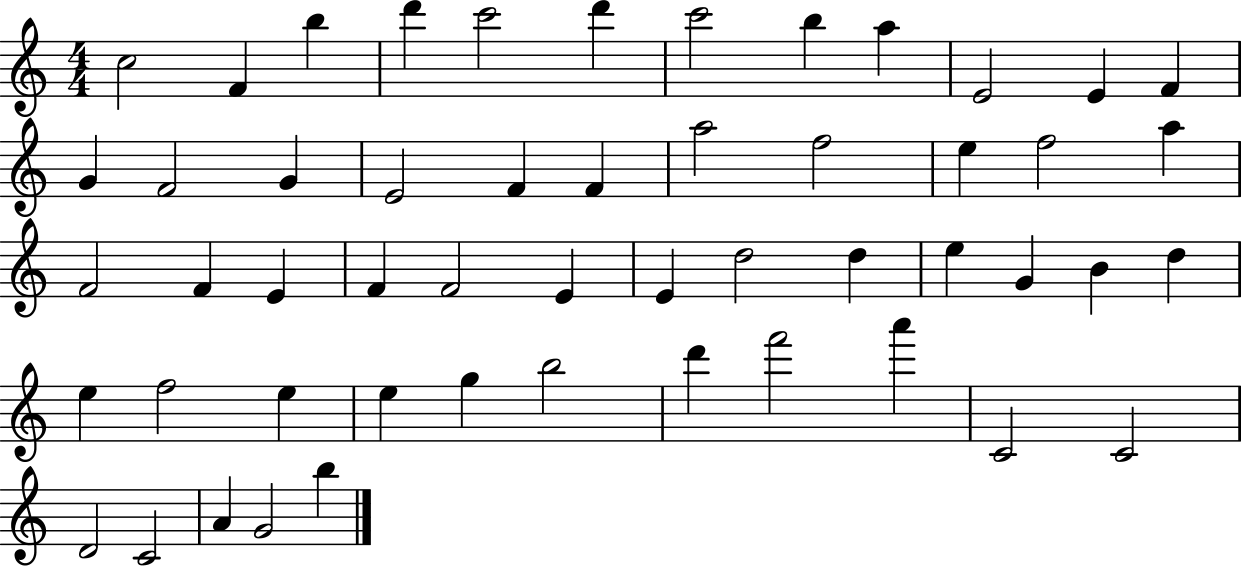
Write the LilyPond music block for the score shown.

{
  \clef treble
  \numericTimeSignature
  \time 4/4
  \key c \major
  c''2 f'4 b''4 | d'''4 c'''2 d'''4 | c'''2 b''4 a''4 | e'2 e'4 f'4 | \break g'4 f'2 g'4 | e'2 f'4 f'4 | a''2 f''2 | e''4 f''2 a''4 | \break f'2 f'4 e'4 | f'4 f'2 e'4 | e'4 d''2 d''4 | e''4 g'4 b'4 d''4 | \break e''4 f''2 e''4 | e''4 g''4 b''2 | d'''4 f'''2 a'''4 | c'2 c'2 | \break d'2 c'2 | a'4 g'2 b''4 | \bar "|."
}